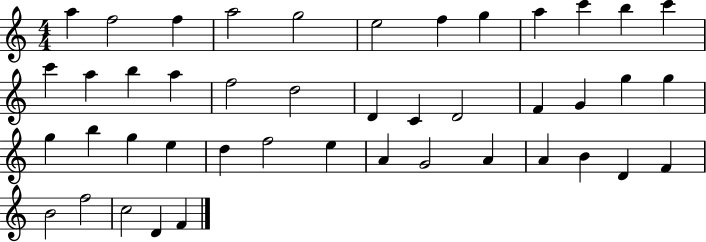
X:1
T:
M:4/4
L:1/8
K:C
a2 f4 f2 | a4 g4 | e4 f2 g2 | a2 c'2 b2 c'2 |
c'2 a2 b2 a2 | f4 d4 | D2 C2 D4 | F2 G2 g2 g2 |
g2 b2 g2 e2 | d2 f4 e2 | A2 G4 A2 | A2 B2 D2 F2 |
B4 f4 | c4 D2 F2 |]